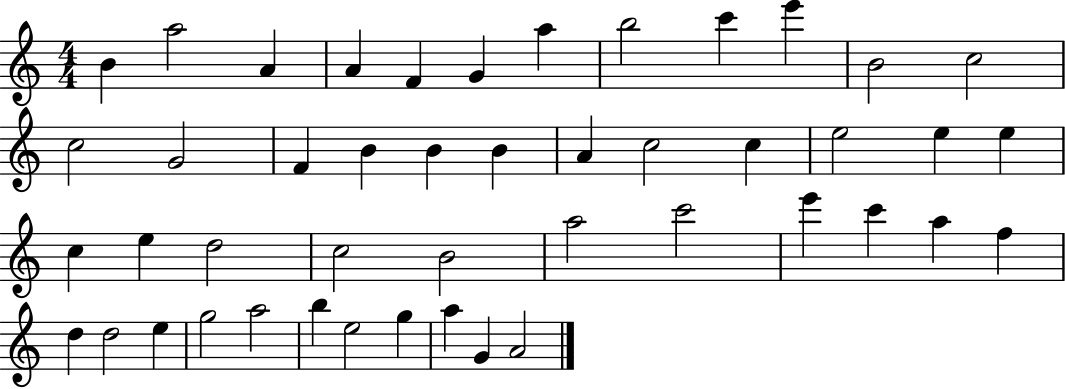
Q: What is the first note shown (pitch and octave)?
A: B4